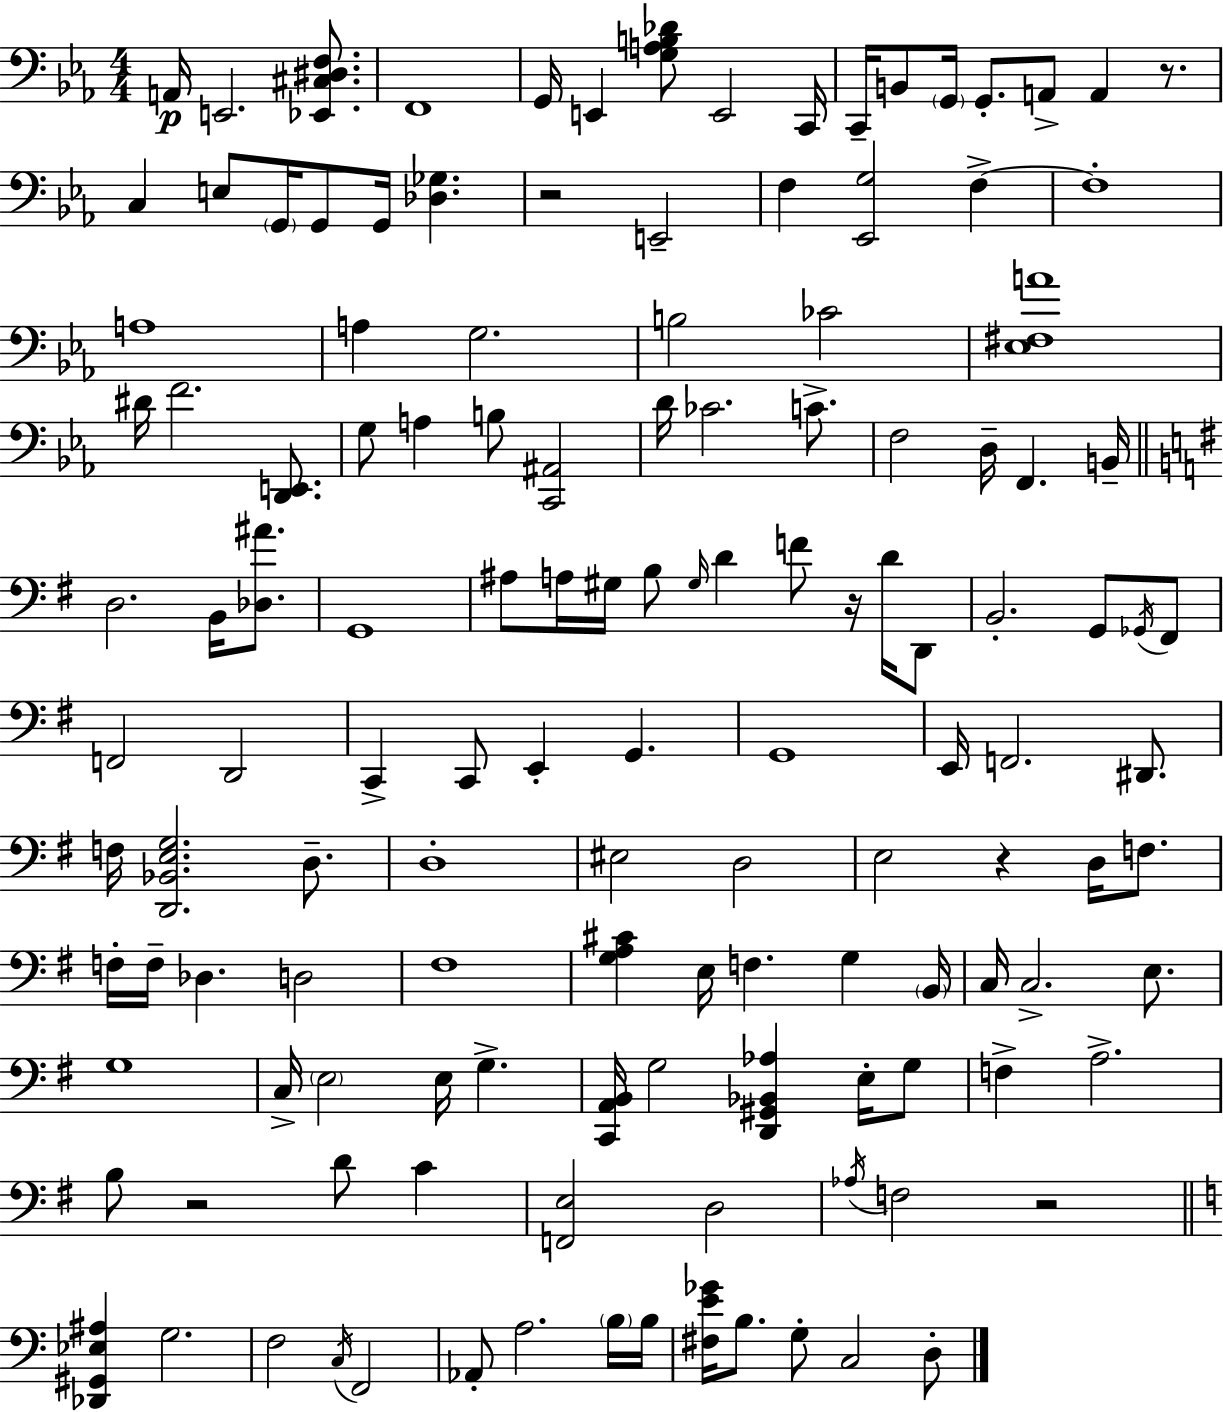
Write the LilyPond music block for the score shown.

{
  \clef bass
  \numericTimeSignature
  \time 4/4
  \key c \minor
  a,16\p e,2. <ees, cis dis f>8. | f,1 | g,16 e,4 <g a b des'>8 e,2 c,16 | c,16-- b,8 \parenthesize g,16 g,8.-. a,8-> a,4 r8. | \break c4 e8 \parenthesize g,16 g,8 g,16 <des ges>4. | r2 e,2-- | f4 <ees, g>2 f4->~ | f1-. | \break a1 | a4 g2. | b2 ces'2 | <ees fis a'>1 | \break dis'16 f'2. <d, e,>8. | g8 a4 b8 <c, ais,>2 | d'16 ces'2. c'8.-> | f2 d16-- f,4. b,16-- | \break \bar "||" \break \key g \major d2. b,16 <des ais'>8. | g,1 | ais8 a16 gis16 b8 \grace { gis16 } d'4 f'8 r16 d'16 d,8 | b,2.-. g,8 \acciaccatura { ges,16 } fis,8 | \break f,2 d,2 | c,4-> c,8 e,4-. g,4. | g,1 | e,16 f,2. dis,8. | \break f16 <d, bes, e g>2. d8.-- | d1-. | eis2 d2 | e2 r4 d16 f8. | \break f16-. f16-- des4. d2 | fis1 | <g a cis'>4 e16 f4. g4 \parenthesize b,16 | c16 c2.-> e8. | \break g1 | c16-> \parenthesize e2 e16 g4.-> | <c, a, b,>16 g2 <d, gis, bes, aes>4 e16-. g8 | f4-> a2.-> | \break b8 r2 d'8 c'4 | <f, e>2 d2 | \acciaccatura { aes16 } f2 r2 | \bar "||" \break \key c \major <des, gis, ees ais>4 g2. | f2 \acciaccatura { c16 } f,2 | aes,8-. a2. \parenthesize b16 b16 | <fis e' ges'>16 b8. g8-. c2 d8-. | \break \bar "|."
}